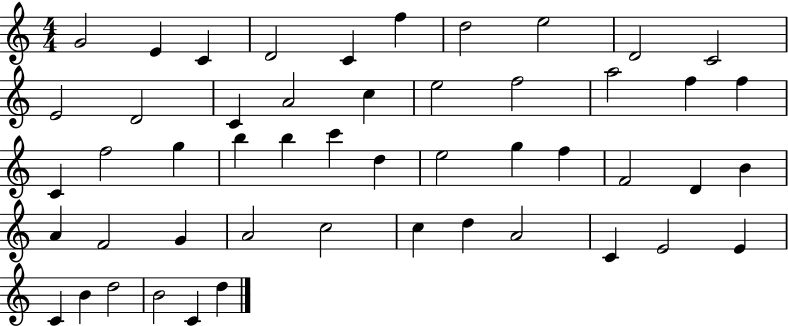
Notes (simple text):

G4/h E4/q C4/q D4/h C4/q F5/q D5/h E5/h D4/h C4/h E4/h D4/h C4/q A4/h C5/q E5/h F5/h A5/h F5/q F5/q C4/q F5/h G5/q B5/q B5/q C6/q D5/q E5/h G5/q F5/q F4/h D4/q B4/q A4/q F4/h G4/q A4/h C5/h C5/q D5/q A4/h C4/q E4/h E4/q C4/q B4/q D5/h B4/h C4/q D5/q